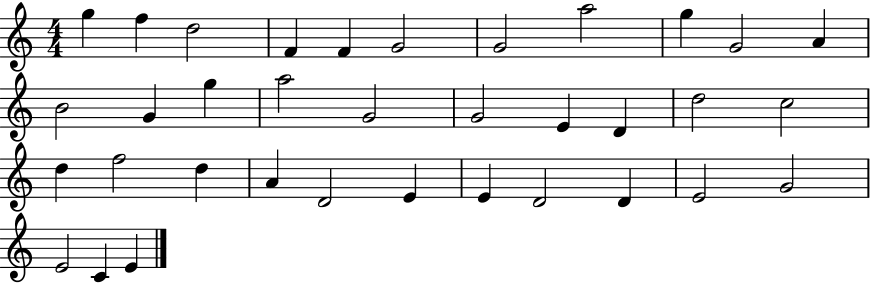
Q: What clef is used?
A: treble